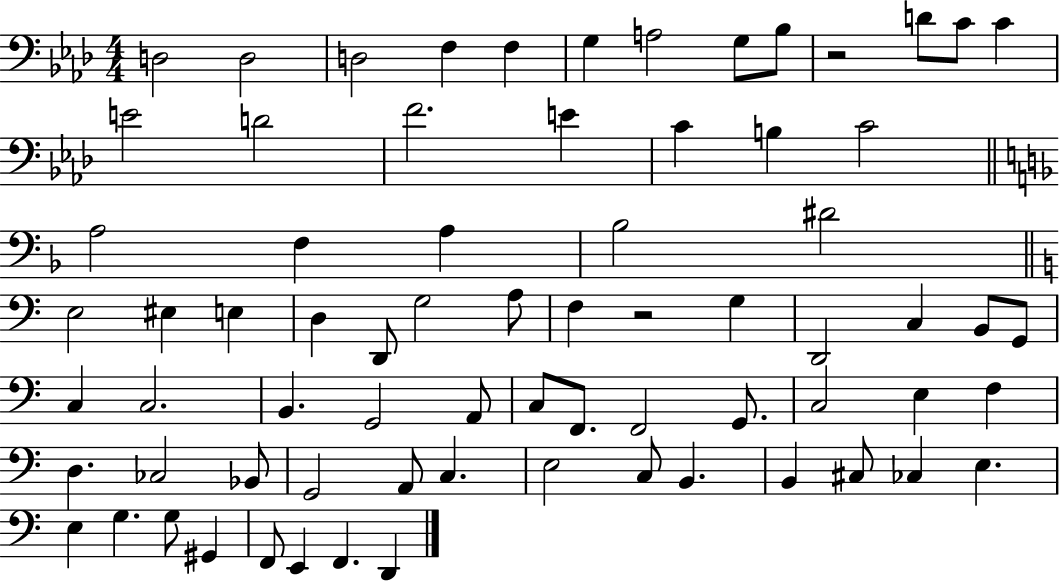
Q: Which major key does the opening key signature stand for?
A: Ab major